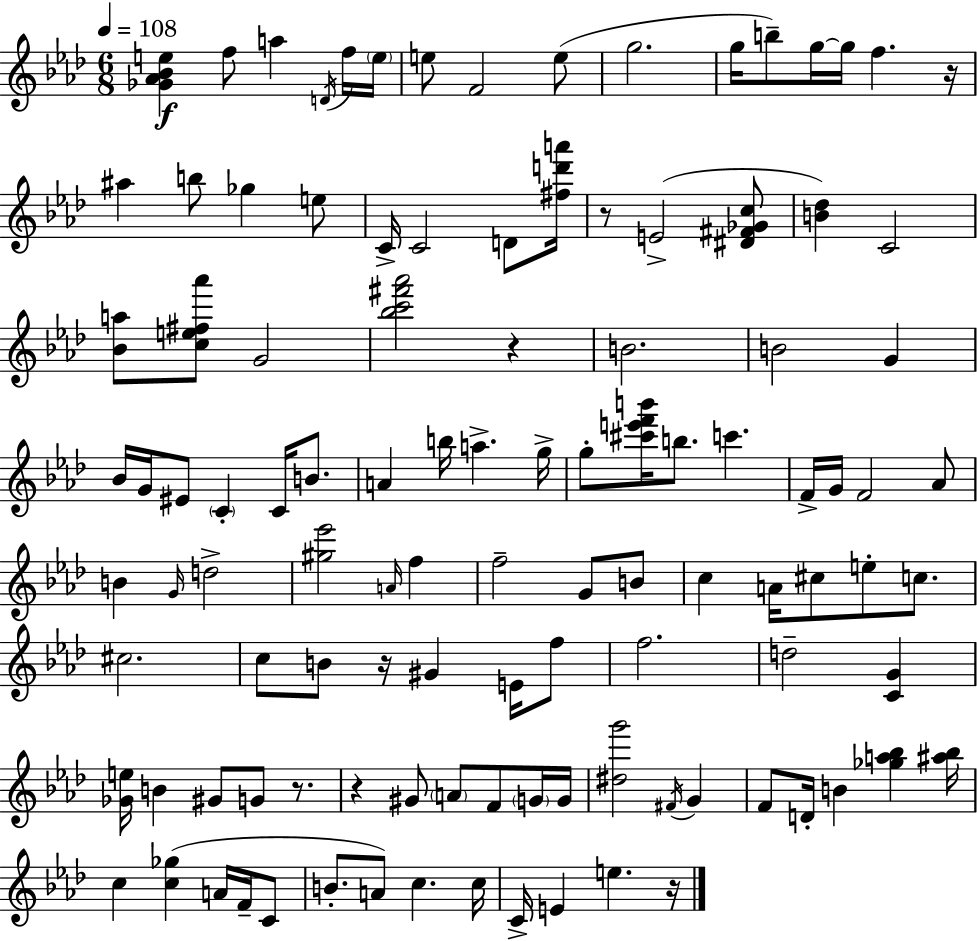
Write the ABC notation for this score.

X:1
T:
M:6/8
L:1/8
Q:1/4=108
K:Ab
!f![_GAB=e]2 f =a2 {/=D/2} f/2 =e/2 | =e F4 (=e | g6 | g/2 !tenuto!=b) g/2- g/2 f3 z/2 |
^a2 =b _g2 =e | !accent!C/2 C4 =D [^f=d'=a']/2 | z (!accent!=E4 [^D^F_Gc] | [=Bd]2) C4 |
[B=a] [c=e^f_a'] G4 | [bc'^f'a']4 z2 | =B6 | =B4 G2 |
B/2 G/2 ^E .C2 C/2 =B3/2 | =A2 =b/2 !accent!=a3 !accent!g/2 | .g [^c'=e'f'=b']/2 =b3/2 =c'3 | !accent!F/2 G/2 F4 A |
=B2 {G/2} !accent!=d4 | [^ge']4 {=A/2} f2 | !tenuto!f4 G =B | c2 =A/2 ^c .=e =c3/2 |
^c6 | c =B z/2 ^G2 =E/2 f | f6 | !tenuto!=d4 [CG]2 |
[_G=e]/2 =B2 ^G =G z3/2 | z2 ^G =A F =G/2 =G/2 | [^dg']4 {/^F/2} G2 | F .=D/2 =B2 [_g=a_b]2 [^a_b]/2 |
c2 ([c_g]2 =A/2 !tenuto!F/2 C | .=B3/2 =A) c3 c/2 | !accent!C/2 =E2 =e3 z/2 |]